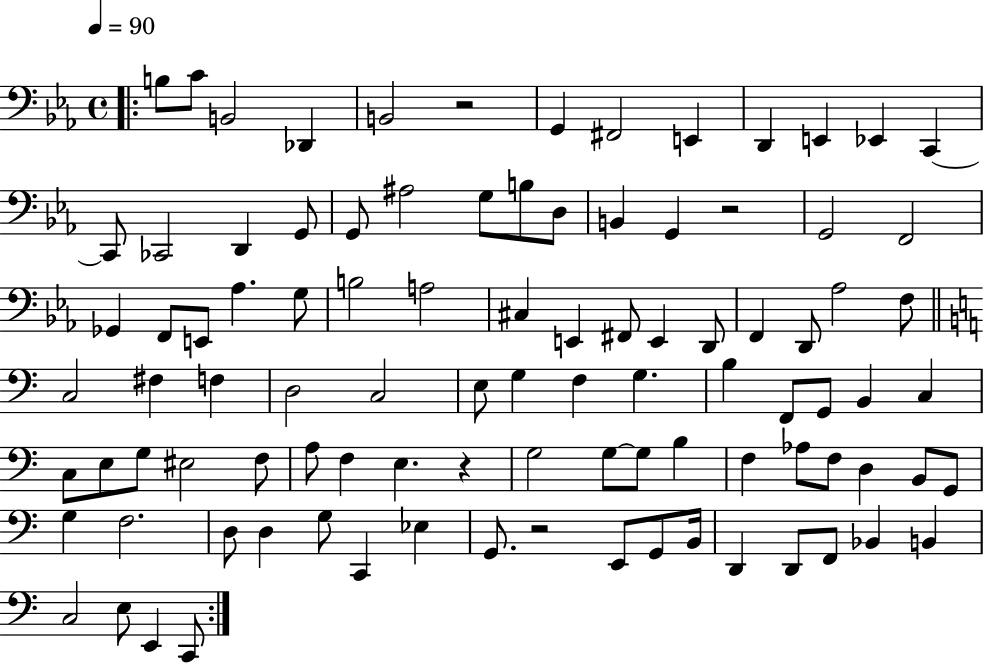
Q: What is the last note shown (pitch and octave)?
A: C2